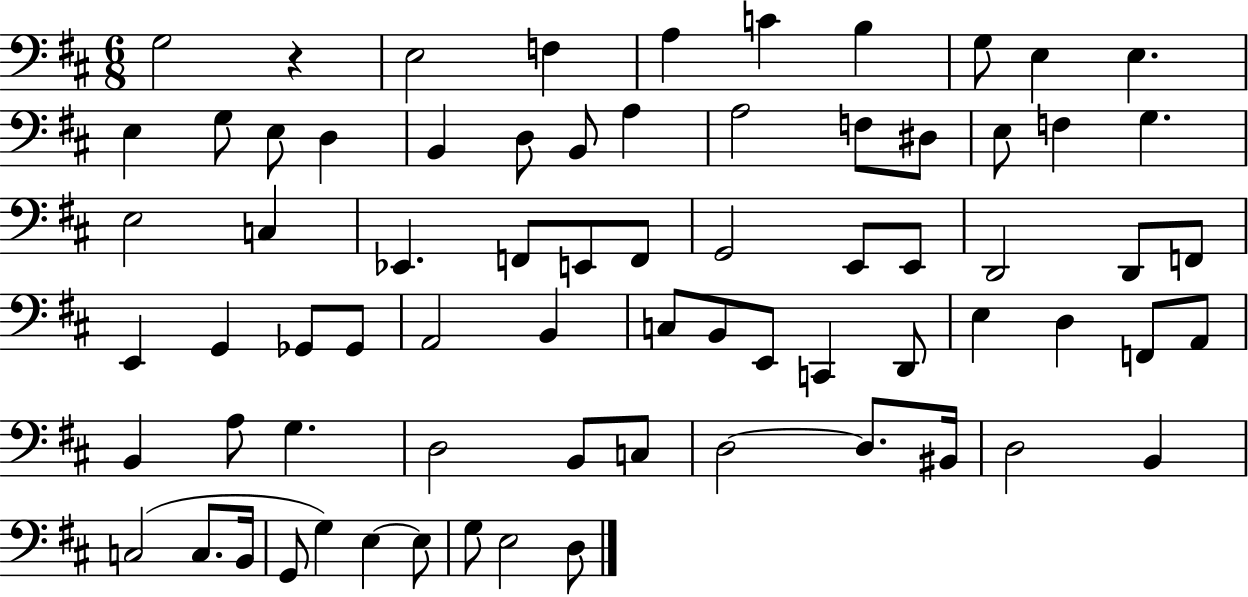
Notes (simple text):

G3/h R/q E3/h F3/q A3/q C4/q B3/q G3/e E3/q E3/q. E3/q G3/e E3/e D3/q B2/q D3/e B2/e A3/q A3/h F3/e D#3/e E3/e F3/q G3/q. E3/h C3/q Eb2/q. F2/e E2/e F2/e G2/h E2/e E2/e D2/h D2/e F2/e E2/q G2/q Gb2/e Gb2/e A2/h B2/q C3/e B2/e E2/e C2/q D2/e E3/q D3/q F2/e A2/e B2/q A3/e G3/q. D3/h B2/e C3/e D3/h D3/e. B#2/s D3/h B2/q C3/h C3/e. B2/s G2/e G3/q E3/q E3/e G3/e E3/h D3/e